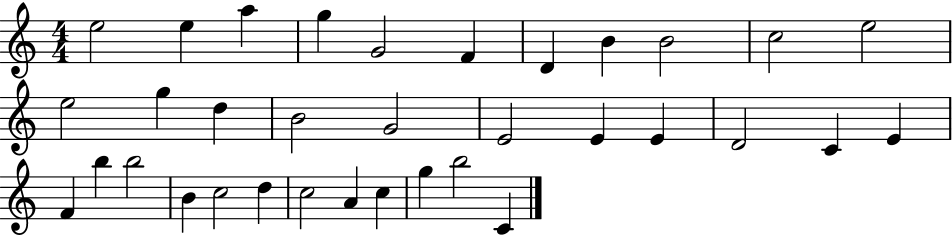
E5/h E5/q A5/q G5/q G4/h F4/q D4/q B4/q B4/h C5/h E5/h E5/h G5/q D5/q B4/h G4/h E4/h E4/q E4/q D4/h C4/q E4/q F4/q B5/q B5/h B4/q C5/h D5/q C5/h A4/q C5/q G5/q B5/h C4/q